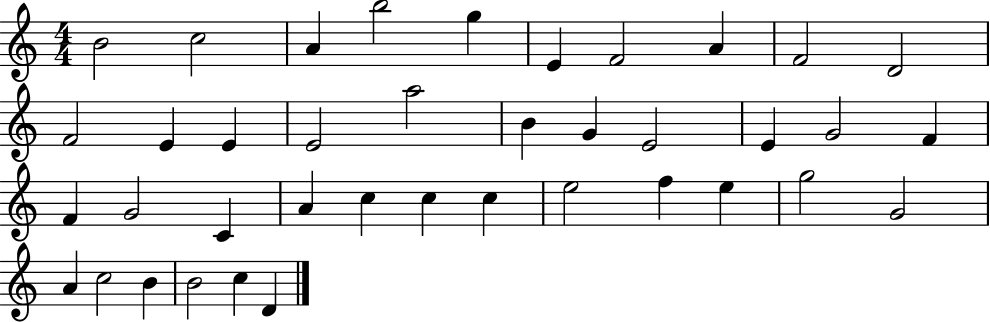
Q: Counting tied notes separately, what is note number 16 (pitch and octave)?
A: B4